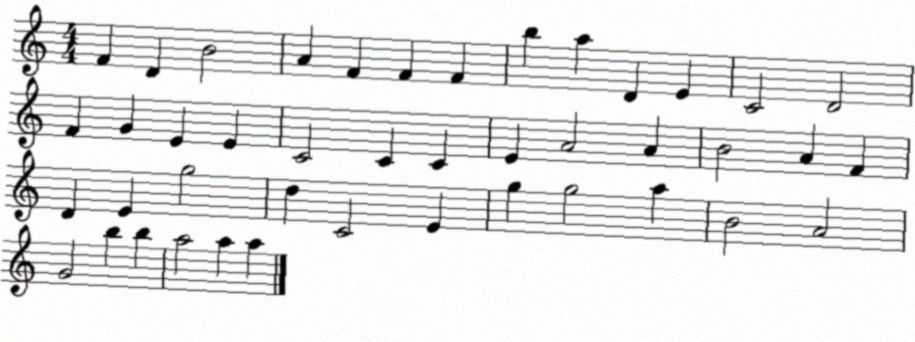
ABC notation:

X:1
T:
M:4/4
L:1/8
K:C
F2 D2 B4 | A2 F2 F2 F2 | b2 a2 D2 E2 | C4 D4 |
F2 G2 E2 E2 | C4 C2 C2 | E2 A4 A2 | B4 A2 F2 |
D2 E2 g4 | d2 C4 E2 | g2 g4 a2 | B4 A4 |
G4 b2 b2 | a4 a2 a2 |]